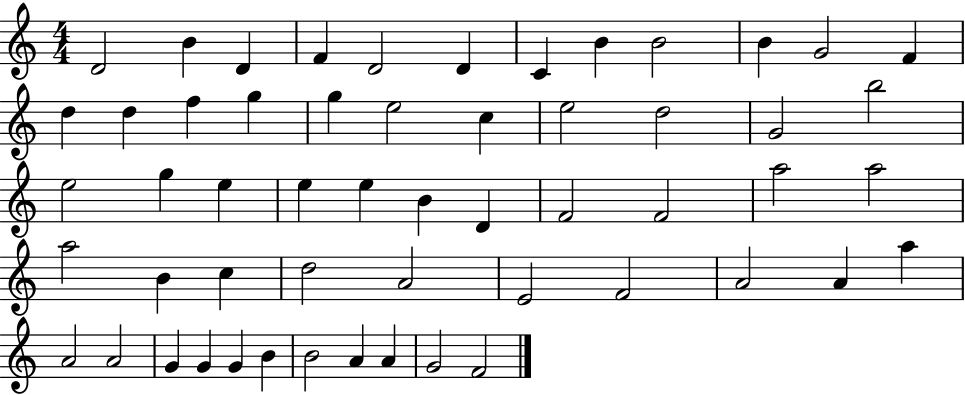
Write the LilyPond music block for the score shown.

{
  \clef treble
  \numericTimeSignature
  \time 4/4
  \key c \major
  d'2 b'4 d'4 | f'4 d'2 d'4 | c'4 b'4 b'2 | b'4 g'2 f'4 | \break d''4 d''4 f''4 g''4 | g''4 e''2 c''4 | e''2 d''2 | g'2 b''2 | \break e''2 g''4 e''4 | e''4 e''4 b'4 d'4 | f'2 f'2 | a''2 a''2 | \break a''2 b'4 c''4 | d''2 a'2 | e'2 f'2 | a'2 a'4 a''4 | \break a'2 a'2 | g'4 g'4 g'4 b'4 | b'2 a'4 a'4 | g'2 f'2 | \break \bar "|."
}